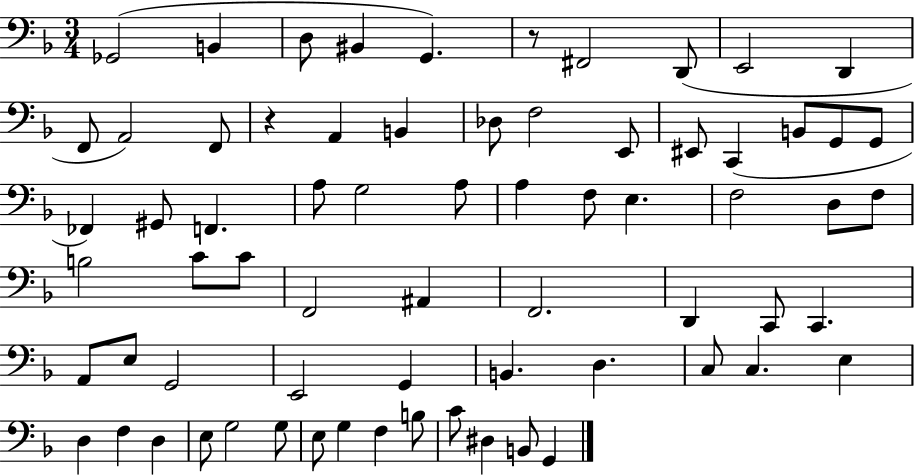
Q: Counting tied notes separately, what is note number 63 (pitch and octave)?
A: B3